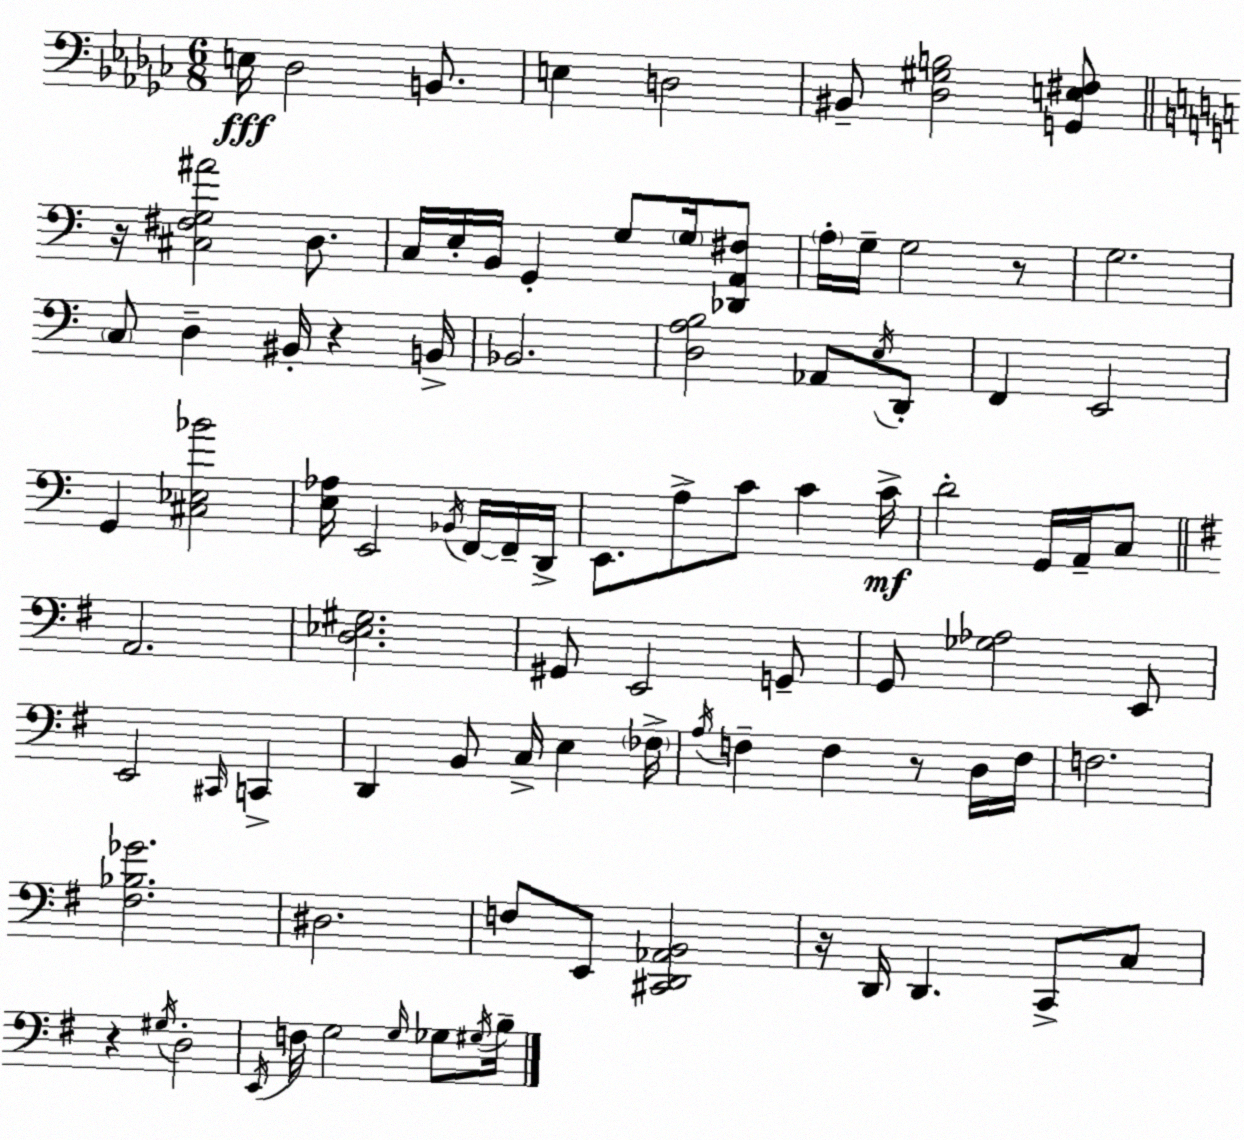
X:1
T:
M:6/8
L:1/8
K:Ebm clef=bass
!fff!=E,/2 D,4 =B,,3/2 | =E,2 =D,4 | !tenuto!^B,, [D,^G,=B,]4 [=G,,=E,^F,] ||
K:Am clef=bass
z/2 [^C,^F,G,^A]4 D,3/2 | C,/2 .E,/2 B,,/2 .G,,2 G, G,/2 [_D,,A,,^F,] | .A,/2 !tenuto!G,/2 G,4 z | G,6 |
C, !tenuto!D,2 .^B,,/2 z2 !accent!=B,,/2 | _B,,6 | [D,A,B,]4 _A,, {/E,/2} .D,, | F,,2 E,,4 |
G,,2 [^C,_E,_B]4 | [E,_A,]/2 E,,4 {/_B,,/2} F,,/2- !tenuto!F,,/2 !accent!D,,/2 | E,,3/2 !accent!A, C C2 !mf!!accent!C/2 | .D4 G,,/2 !tenuto!A,,/2 C, ||
K:G clef=bass
A,,6 | [D,_E,^G,]6 | ^G,, E,,4 !tenuto!=G,, | G,, [_G,_A,]4 E,, |
E,,4 {^C,,/2} !accent!=C,,2 | D,,2 B,, !accent!C,/2 E,2 !accent!_F,/2 | {/A,/2} !tenuto!=F,2 =F,2 z D,/2 =F,/2 | =F,6 |
[F,_B,_G]6 | ^D,6 | =F, E,, [^C,,D,,_A,,B,,]4 | z/2 D,,/2 D,,3 !accent!C,, C, |
z2 {/^G,/2} .D,4 | {/E,,/2} =F,/2 G,4 {G,/2} _G, {/^G,/2} !tenuto!B,/2 |]